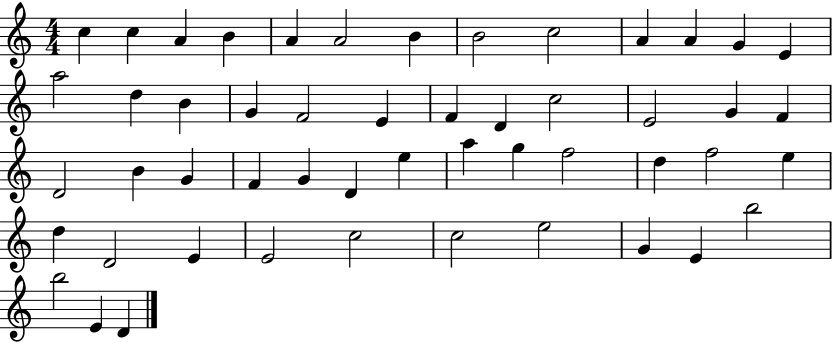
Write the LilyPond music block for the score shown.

{
  \clef treble
  \numericTimeSignature
  \time 4/4
  \key c \major
  c''4 c''4 a'4 b'4 | a'4 a'2 b'4 | b'2 c''2 | a'4 a'4 g'4 e'4 | \break a''2 d''4 b'4 | g'4 f'2 e'4 | f'4 d'4 c''2 | e'2 g'4 f'4 | \break d'2 b'4 g'4 | f'4 g'4 d'4 e''4 | a''4 g''4 f''2 | d''4 f''2 e''4 | \break d''4 d'2 e'4 | e'2 c''2 | c''2 e''2 | g'4 e'4 b''2 | \break b''2 e'4 d'4 | \bar "|."
}